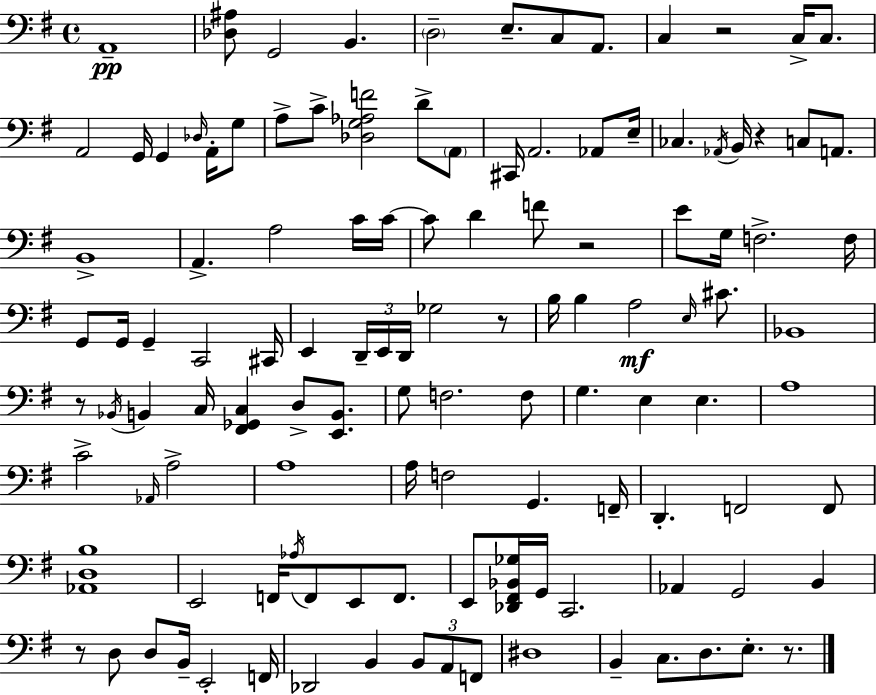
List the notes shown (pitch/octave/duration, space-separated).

A2/w [Db3,A#3]/e G2/h B2/q. D3/h E3/e. C3/e A2/e. C3/q R/h C3/s C3/e. A2/h G2/s G2/q {Db3/s} A2/s G3/e A3/e C4/e [Db3,G3,Ab3,F4]/h D4/e A2/e C#2/s A2/h. Ab2/e E3/s Cb3/q. {Ab2/s} B2/s R/q C3/e A2/e. B2/w A2/q. A3/h C4/s C4/s C4/e D4/q F4/e R/h E4/e G3/s F3/h. F3/s G2/e G2/s G2/q C2/h C#2/s E2/q 3(D2/s E2/s D2/s) Gb3/h R/e B3/s B3/q A3/h {E3/s} C#4/e. Bb2/w R/e {Bb2/s} B2/q C3/s [F#2,Gb2,C3]/q D3/e [E2,B2]/e. G3/e F3/h. F3/e G3/q. E3/q E3/q. A3/w C4/h {Ab2/s} A3/h A3/w A3/s F3/h G2/q. F2/s D2/q. F2/h F2/e [Ab2,D3,B3]/w E2/h F2/s {Ab3/s} F2/e E2/e F2/e. E2/e [Db2,F#2,Bb2,Gb3]/s G2/s C2/h. Ab2/q G2/h B2/q R/e D3/e D3/e B2/s E2/h F2/s Db2/h B2/q 3(B2/e A2/e F2/e) D#3/w B2/q C3/e. D3/e. E3/e. R/e.